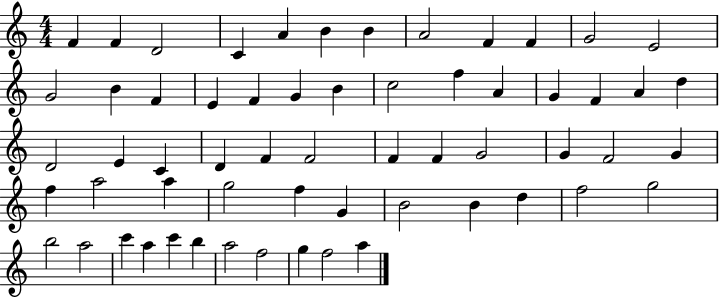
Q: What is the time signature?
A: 4/4